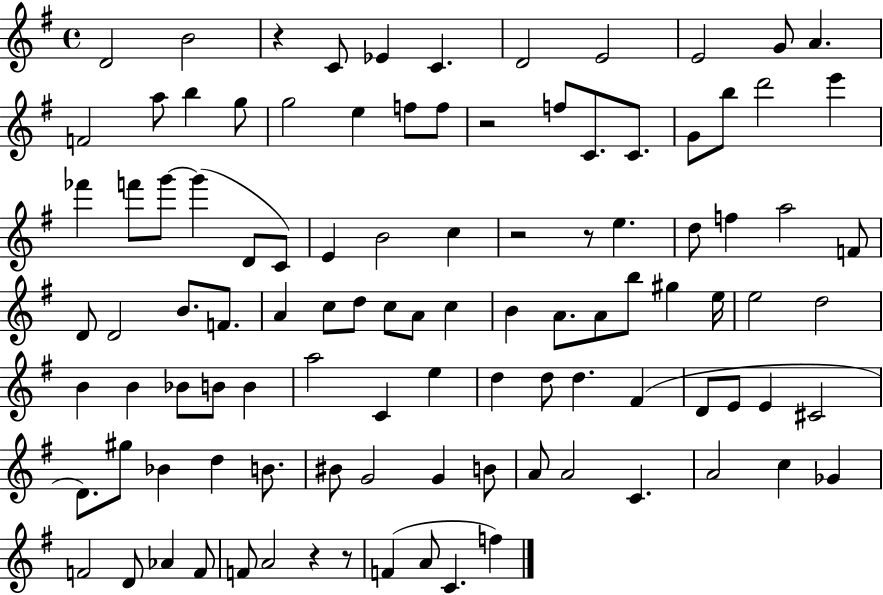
X:1
T:
M:C
L:1/8
K:G
D4 B4 | z2 C _E2 C3 | D4 E4 | E4 G A3 |
=F4 a b2 g | g4 e2 =f =f | z4 =f C3/2 C3/2 | G b d'4 e'2 |
_f'2 =f' g'- (g'2 D C) | E2 B4 c2 | z4 z e3 | d =f2 a4 =F |
D D4 B3/2 =F3/2 | A2 c d c A c2 | B2 A3/2 A b ^g2 e/2 | e4 d4 |
B2 B2 _B =B =B2 | a4 C2 e2 | d2 d d3 (F2 | D E E2 ^C4 |
D3/2) ^g _B2 d2 =B3/2 | ^B G4 G2 =B | A A4 C3 | A4 c2 _G2 |
=F4 D _A2 =F | =F A4 z2 z | (=F2 A C3 =f2) |]